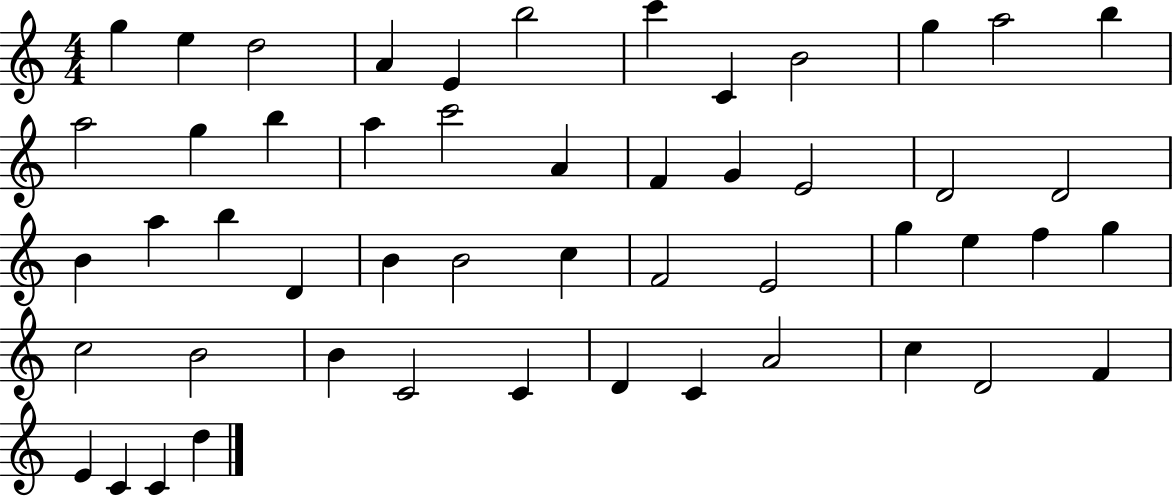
G5/q E5/q D5/h A4/q E4/q B5/h C6/q C4/q B4/h G5/q A5/h B5/q A5/h G5/q B5/q A5/q C6/h A4/q F4/q G4/q E4/h D4/h D4/h B4/q A5/q B5/q D4/q B4/q B4/h C5/q F4/h E4/h G5/q E5/q F5/q G5/q C5/h B4/h B4/q C4/h C4/q D4/q C4/q A4/h C5/q D4/h F4/q E4/q C4/q C4/q D5/q